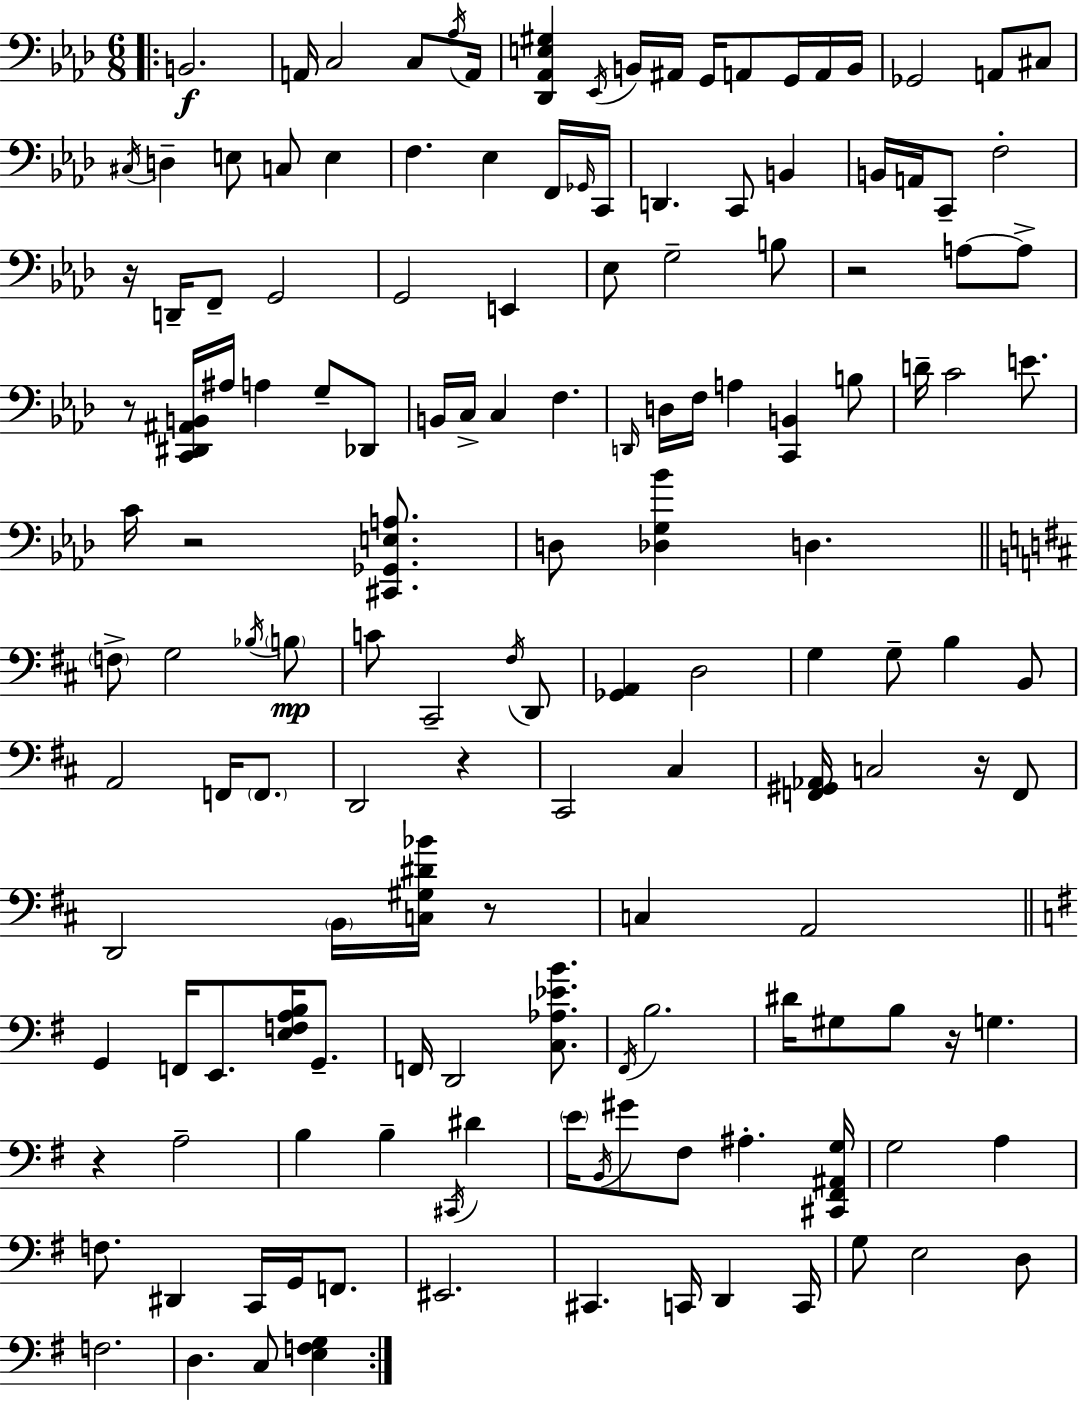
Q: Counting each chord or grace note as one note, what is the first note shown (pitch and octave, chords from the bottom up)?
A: B2